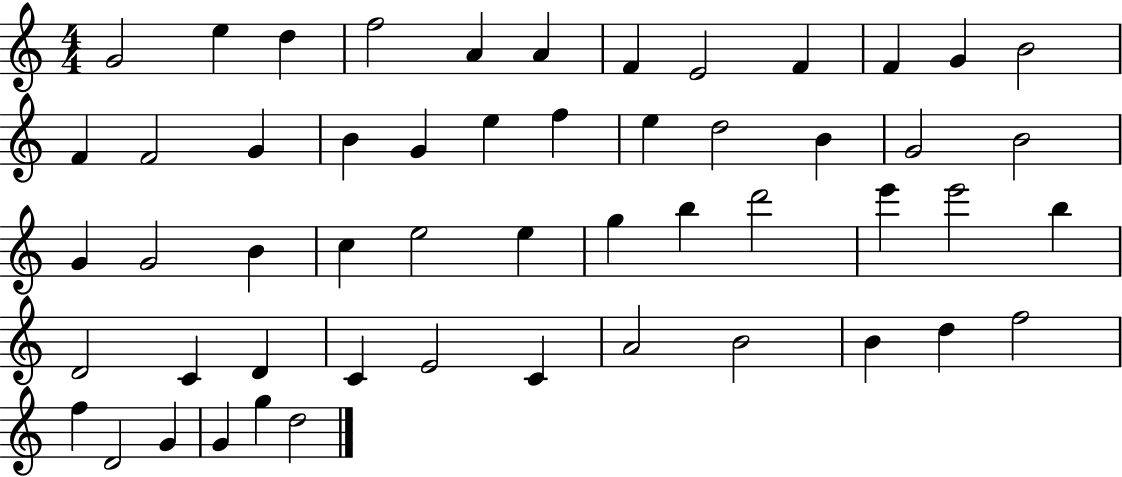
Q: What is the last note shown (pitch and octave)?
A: D5